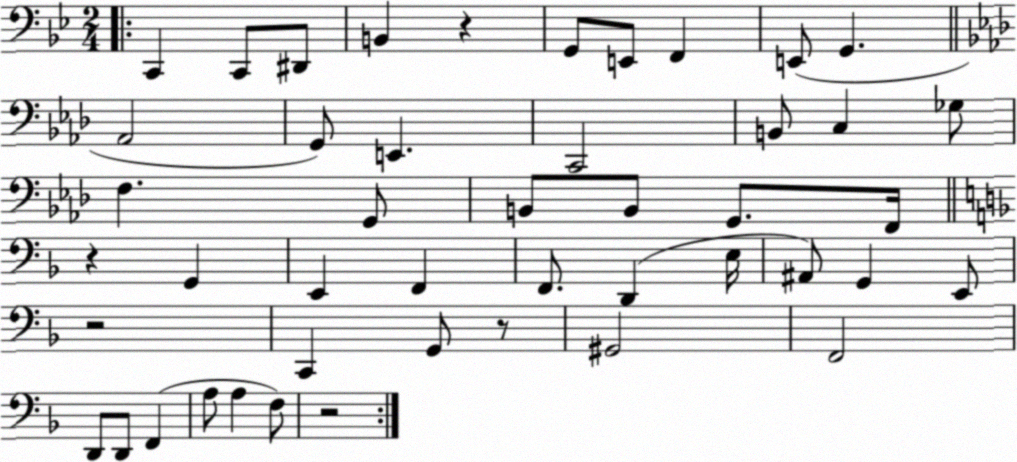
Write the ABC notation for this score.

X:1
T:
M:2/4
L:1/8
K:Bb clef=bass
|: C,,2 C,, ^D,, | =B,,2 z2 | G,, =E,, F,,2 | (=E,, G,,3 ||
K:Ab clef=bass
A,,4 | G,,) =E,,3 | C,,4 | =B,, C,2 _G, |
F,3 G,, | =B,, =B,, G,,3/2 F,,/2 ||
K:F clef=bass
z2 G,,2 | E,,2 F,,2 | F,,3/2 (D,,2 E,/2 | ^A,,) G,,2 E,, |
z4 | C,,2 G,, z | ^G,,4 | F,,4 |
D,, D,, (F,,2 | A, A,2 F,) | z4 :|